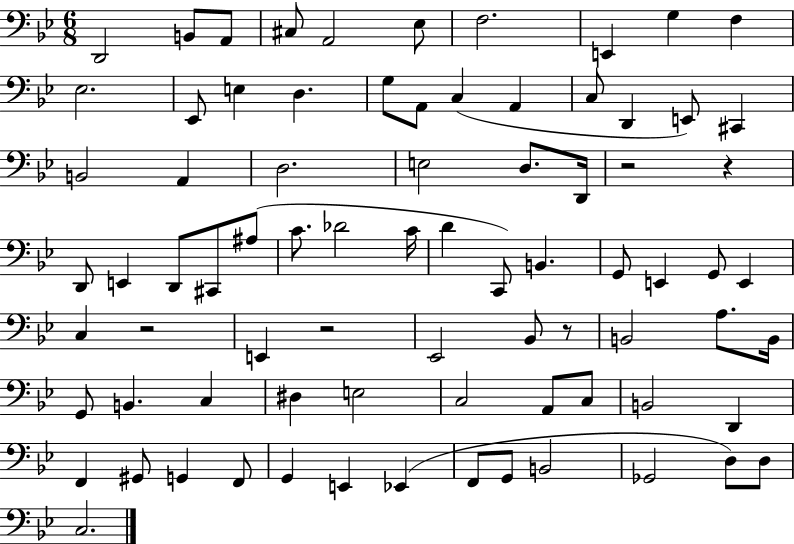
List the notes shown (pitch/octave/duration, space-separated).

D2/h B2/e A2/e C#3/e A2/h Eb3/e F3/h. E2/q G3/q F3/q Eb3/h. Eb2/e E3/q D3/q. G3/e A2/e C3/q A2/q C3/e D2/q E2/e C#2/q B2/h A2/q D3/h. E3/h D3/e. D2/s R/h R/q D2/e E2/q D2/e C#2/e A#3/e C4/e. Db4/h C4/s D4/q C2/e B2/q. G2/e E2/q G2/e E2/q C3/q R/h E2/q R/h Eb2/h Bb2/e R/e B2/h A3/e. B2/s G2/e B2/q. C3/q D#3/q E3/h C3/h A2/e C3/e B2/h D2/q F2/q G#2/e G2/q F2/e G2/q E2/q Eb2/q F2/e G2/e B2/h Gb2/h D3/e D3/e C3/h.